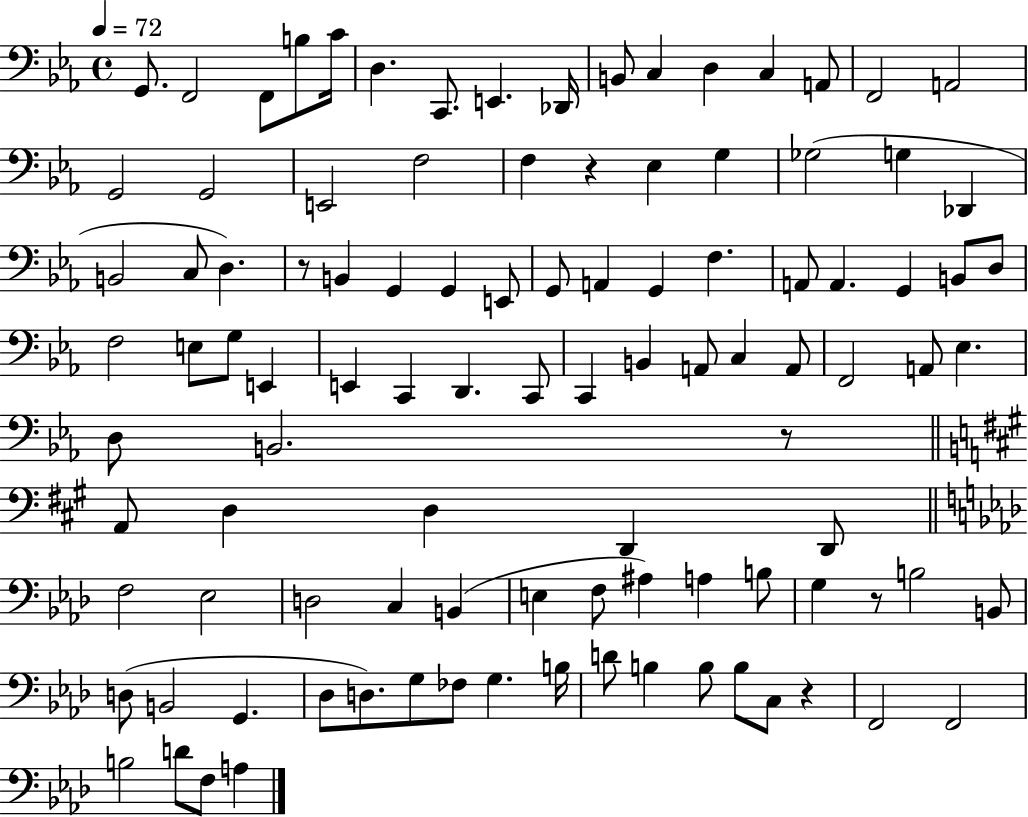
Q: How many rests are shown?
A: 5